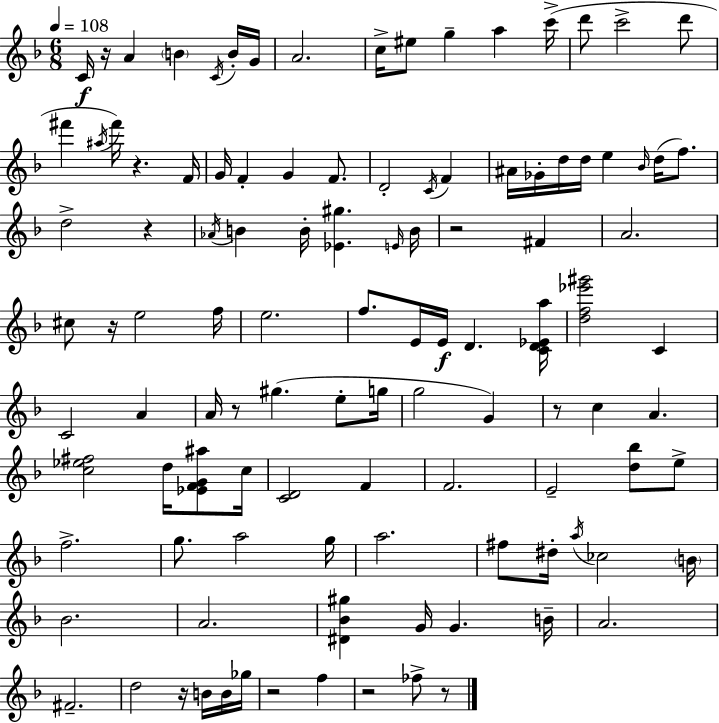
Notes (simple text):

C4/s R/s A4/q B4/q {C4/s} B4/s G4/s A4/h. C5/s E#5/e G5/q A5/q C6/s D6/e C6/h D6/e F#6/q {A#5/s} F#6/s R/q. F4/s G4/s F4/q G4/q F4/e. D4/h {C4/s} F4/q A#4/s Gb4/s D5/s D5/s E5/q {Bb4/s} D5/s F5/e. D5/h R/q {Ab4/s} B4/q B4/s [Eb4,G#5]/q. {E4/s} B4/s R/h F#4/q A4/h. C#5/e R/s E5/h F5/s E5/h. F5/e. E4/s E4/s D4/q. [C4,D4,Eb4,A5]/s [D5,F5,Eb6,G#6]/h C4/q C4/h A4/q A4/s R/e G#5/q. E5/e G5/s G5/h G4/q R/e C5/q A4/q. [C5,Eb5,F#5]/h D5/s [Eb4,F4,G4,A#5]/e C5/s [C4,D4]/h F4/q F4/h. E4/h [D5,Bb5]/e E5/e F5/h. G5/e. A5/h G5/s A5/h. F#5/e D#5/s {A5/s} Cb5/h B4/s Bb4/h. A4/h. [D#4,Bb4,G#5]/q G4/s G4/q. B4/s A4/h. F#4/h. D5/h R/s B4/s B4/s Gb5/s R/h F5/q R/h Fb5/e R/e